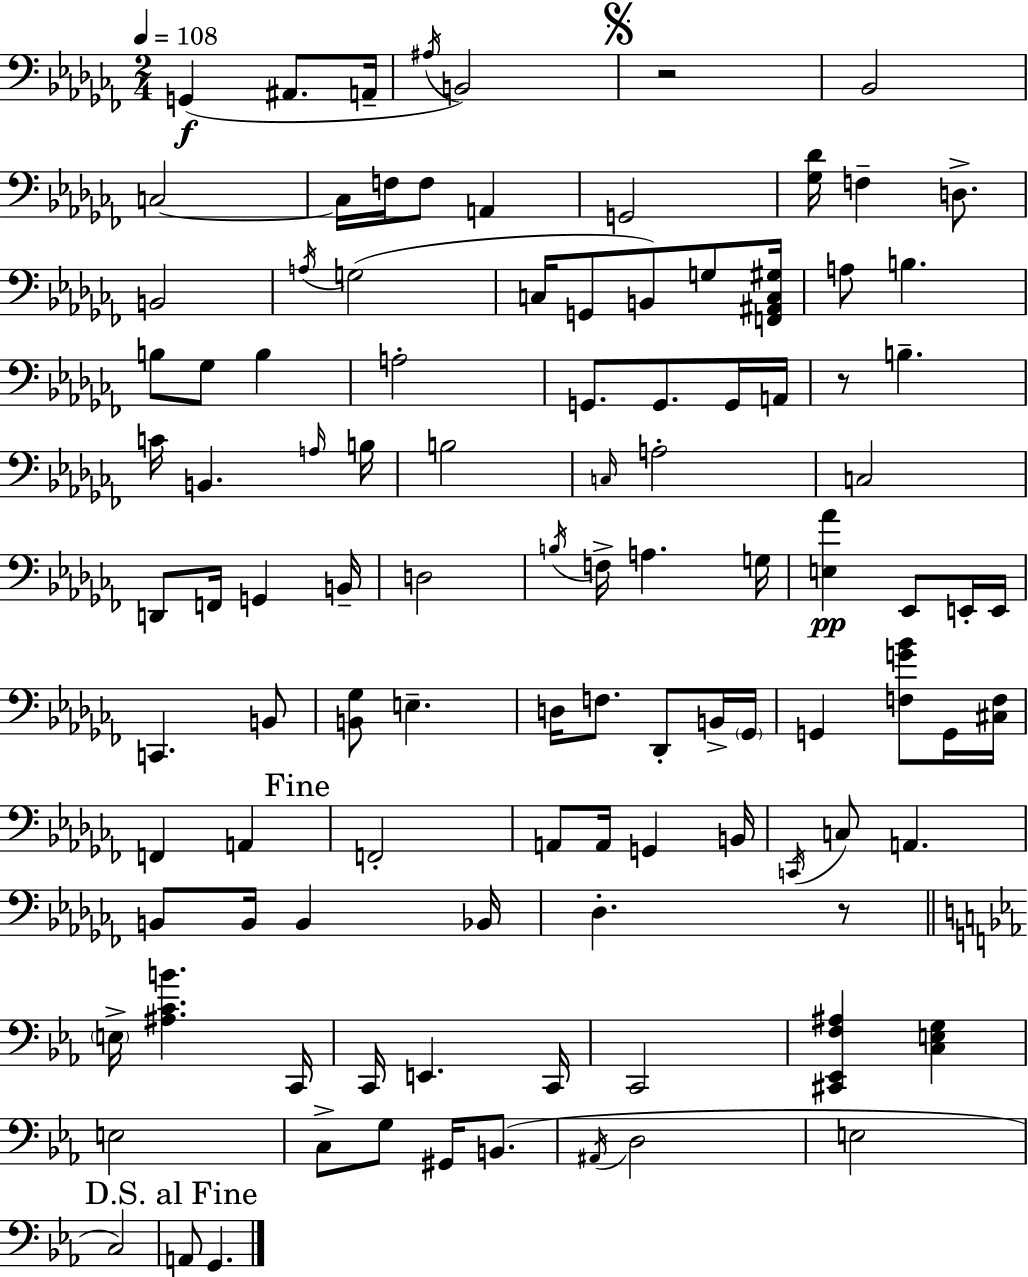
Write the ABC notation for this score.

X:1
T:
M:2/4
L:1/8
Q:1/4=108
K:Abm clef=bass
(!f!=G,,2 ^A,,3/2 !tenuto!=A,,/2 | {/^A,/2} =B,,4) !segno!| z4 | B,,4 |
=C,4- | =C,/2 =F,/2 =F, =A,,2 | =G,,4 | [G,D]/2 !tenuto!=F,2 !accent!=D,3/2 |
=B,,4 | {/=A,/2} (=G,4 | =C,/2 =G,, =B,,) =G, [=F,,^A,,=C,^G,]/2 | =A, =B,3 |
=B, G, =B,2 | .=A,4 | =G,,3/2 =G,,3/2 =G,,/2 =A,,/2 | z !tenuto!=B,3 |
=C/2 =B,,3 {=A,/2} =B,/2 | =B,4 | {=C,/2} .=A,4 | =C,4 |
=D,, =F,,/2 =G,,2 !tenuto!=B,,/2 | =D,4 | {/=B,/2} !accent!=F,/2 =A,3 =G,/2 | !pp![=E,A]2 _E,, .=E,,/2 =E,,/2 |
=C,,3 =B,, | [=B,,G,] !tenuto!=E,3 | =D,/2 =F,3/2 ._D,, !accent!=B,,/2 G,,/2 | =G,,2 [=F,=GB] =G,,/2 [^C,=F,]/2 |
=F,,2 =A,,2 "^Fine"| .=F,,4 | =A,, =A,,/2 =G,,2 =B,,/2 | {/=C,,/2} =C, =A,,3 |
=B,, =B,,/2 =B,,2 _B,,/2 | .D,3 z ||
K:Eb clef=bass
!accent!=E,/2 [^A,C=B]3 C,,/2 | C,,/2 =E,,3 C,,/2 | C,,4 | [^C,,E,,F,^A,]2 [=C,=E,G,]2 |
=E,4 | !accent!C, G, ^G,,/2 (=B,,3/2 | {/^A,,/2} D,4 | =E,4 |
C,4) | =A,, G,,3 "^D.S. al Fine"|]